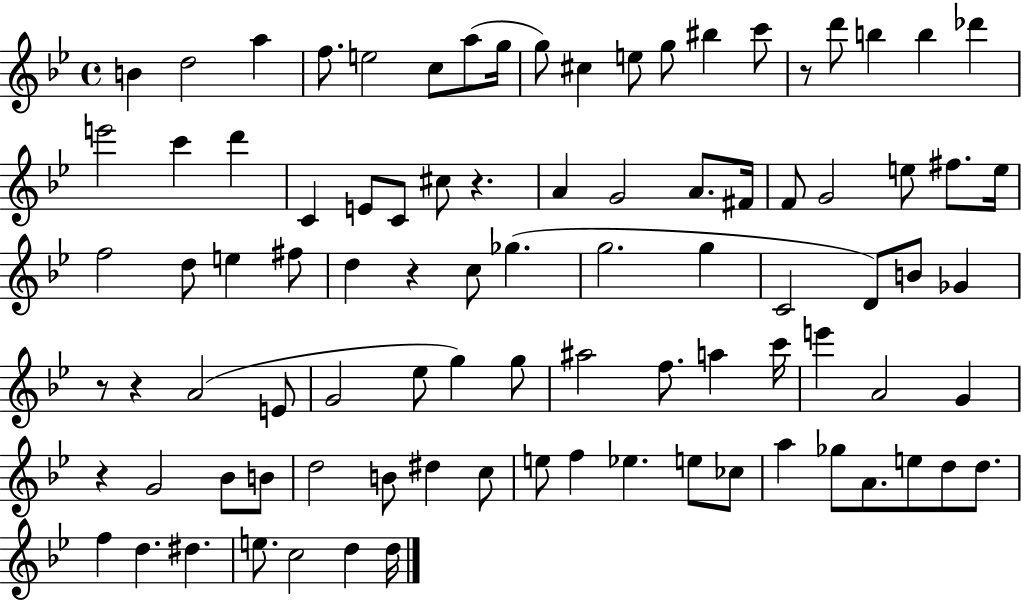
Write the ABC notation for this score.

X:1
T:
M:C
L:1/8
K:Bb
=B2 d4 a2 | f3/2 =e4 c (a g/2 | g) ^c2 =e g ^b2 =c' | z d' =b2 =b2 _d'2 |
=e'4 c'2 d'2 | C2 =E C ^c z3 | A2 G4 A3/2 ^F/2 | F G4 =e ^f3/2 =e/2 |
f4 d =e2 ^f | d2 z2 c (_g3 | g6 g2 | C4 D) =B _G2 |
z z2 (A4 =E | G4 e g2) g | ^a4 f3/2 =a2 c'/2 | =e'2 A4 G2 |
z2 G4 B =B | d4 =B ^d2 c | =e f2 _e3 =e _c | a2 _g A3/2 =e d d3/2 |
f2 d3 ^d3 | =e3/2 c4 d2 d/2 |]